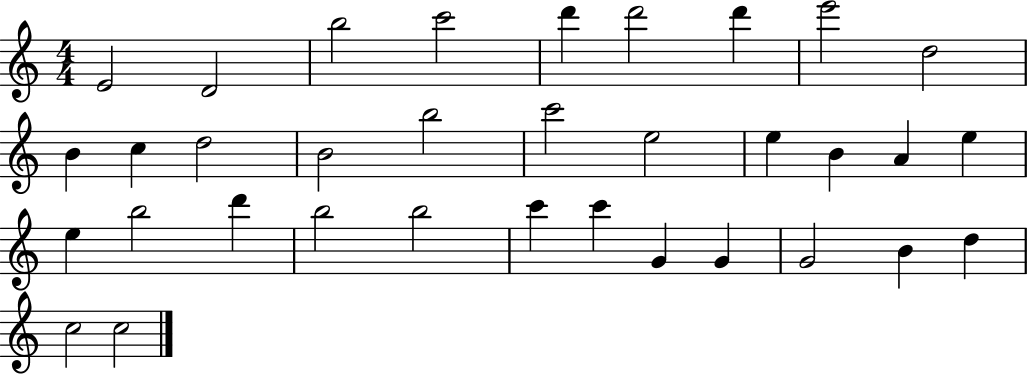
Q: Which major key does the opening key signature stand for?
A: C major